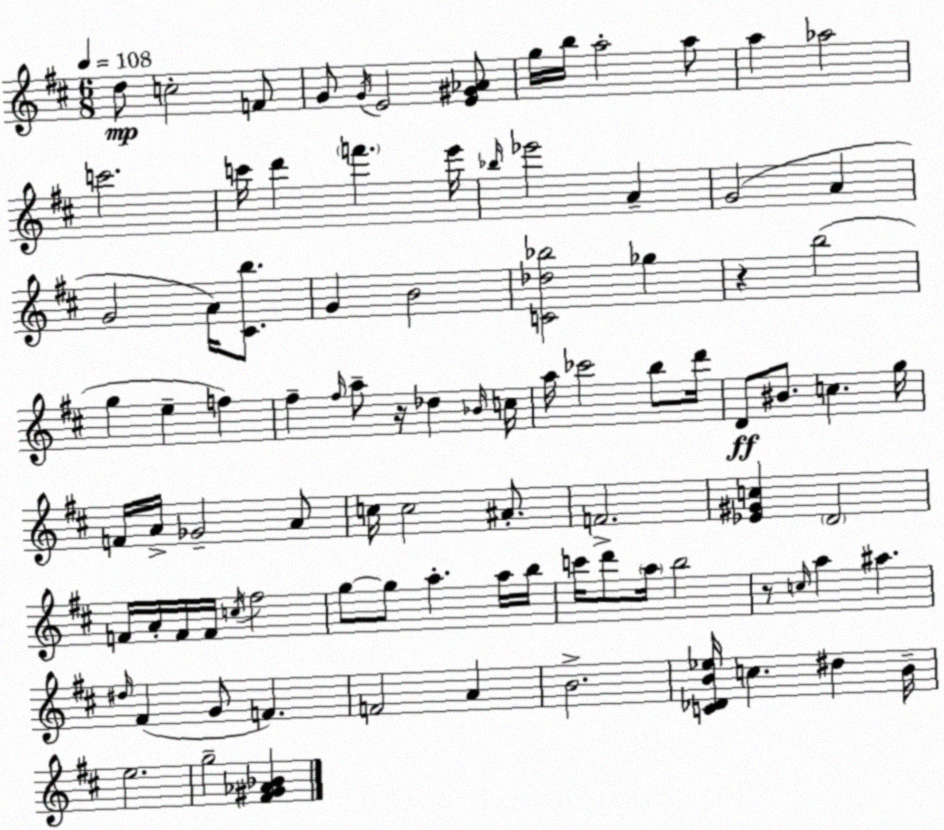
X:1
T:
M:6/8
L:1/8
Q:1/4=108
K:D
!mp!d .=c4 =F | G {/G/2} E4 [E^G_A] | g/2 b/2 .a4 a | a2 _a4 |
=c'6 | =c'/2 d'2 =f'3 e'/2 | {_b/2} _e'4 !tenuto!A2 | (G4 A2 |
G4 A/2) [Cb]3/2 | G2 B4 | [=C_d_b]4 _g2 | z2 (b4 |
g2 !tenuto!e2 =f2) | !tenuto!f2 {f/2} !tenuto!a z/2 _d2 {_B/2} =c/2 | a/2 _c'4 b d'/2 | !ff!D ^B3/2 =c3 g/2 |
=F/2 !accent!A/2 !tenuto!_G4 A | =c/2 =c4 .^A3/2 | !accent!=F6 | [_E^G=c]2 D4 |
=F/2 .A/2 =F/2 =F/2 {/=c/2} ^f4 | g- g .a3 a/2 b/2 | =c'/2 d' a/2 b4 | z {=c/2} a2 ^a3 |
{^d/2} (F2 G =F3) | =F4 A2 | !accent!B6 | [=C_DB_e]/2 =c3 ^d2 !tenuto!B/2 |
e6 | !tenuto!g4 [F^G_A_B]2 |]